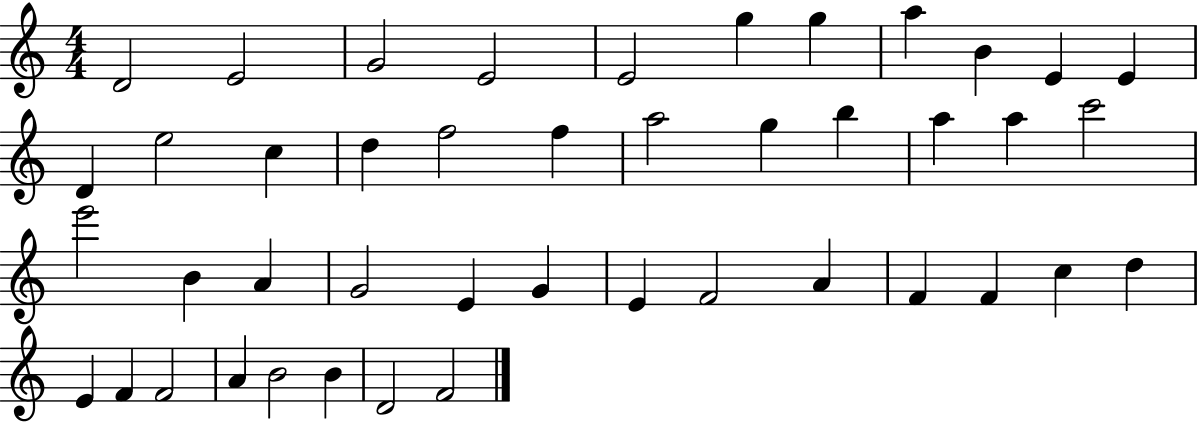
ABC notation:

X:1
T:
M:4/4
L:1/8
K:C
D4 E4 | G4 E4 | E4 g2 g2 | a2 B2 E2 E2 |
D2 e4 c2 | d2 f4 f2 | a4 g2 b2 | a2 a2 c'4 |
e'4 B2 A2 | G4 E2 G2 | E2 F4 A2 | F2 F2 c2 d2 |
E2 F2 F4 | A2 B4 B2 | D4 F4 |]